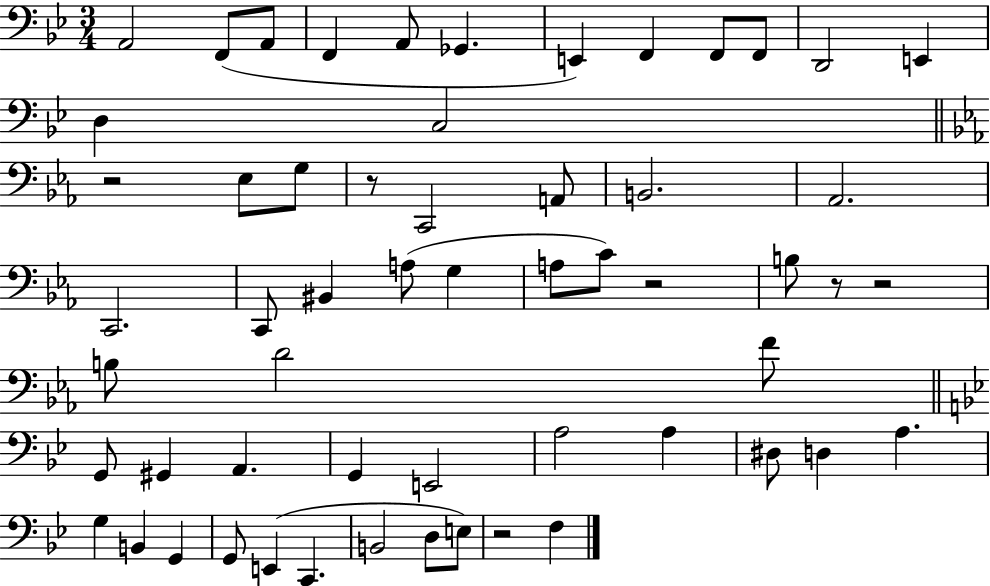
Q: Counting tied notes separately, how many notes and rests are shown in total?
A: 57